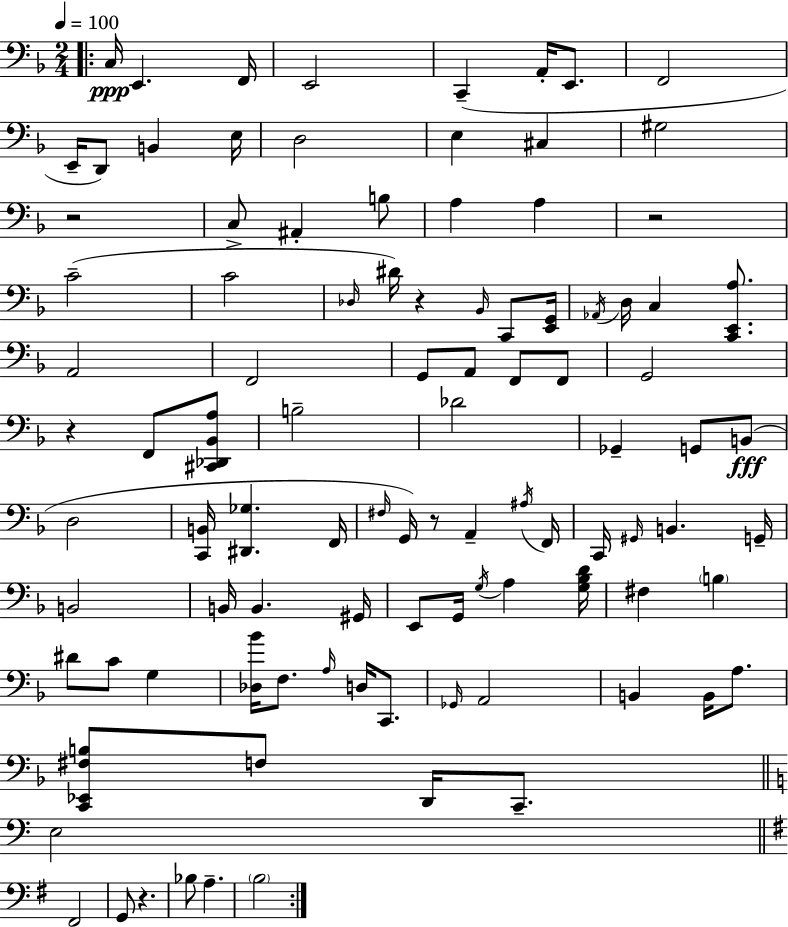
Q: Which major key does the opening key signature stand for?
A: F major